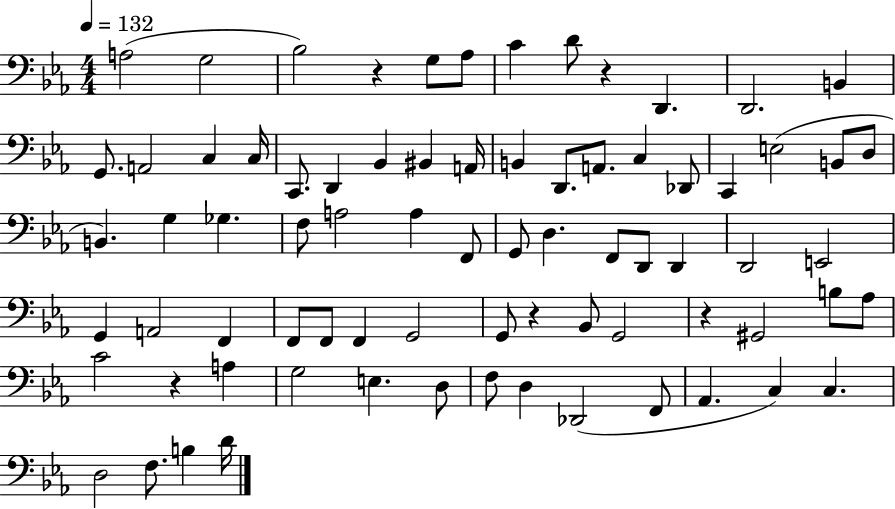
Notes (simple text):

A3/h G3/h Bb3/h R/q G3/e Ab3/e C4/q D4/e R/q D2/q. D2/h. B2/q G2/e. A2/h C3/q C3/s C2/e. D2/q Bb2/q B#2/q A2/s B2/q D2/e. A2/e. C3/q Db2/e C2/q E3/h B2/e D3/e B2/q. G3/q Gb3/q. F3/e A3/h A3/q F2/e G2/e D3/q. F2/e D2/e D2/q D2/h E2/h G2/q A2/h F2/q F2/e F2/e F2/q G2/h G2/e R/q Bb2/e G2/h R/q G#2/h B3/e Ab3/e C4/h R/q A3/q G3/h E3/q. D3/e F3/e D3/q Db2/h F2/e Ab2/q. C3/q C3/q. D3/h F3/e. B3/q D4/s